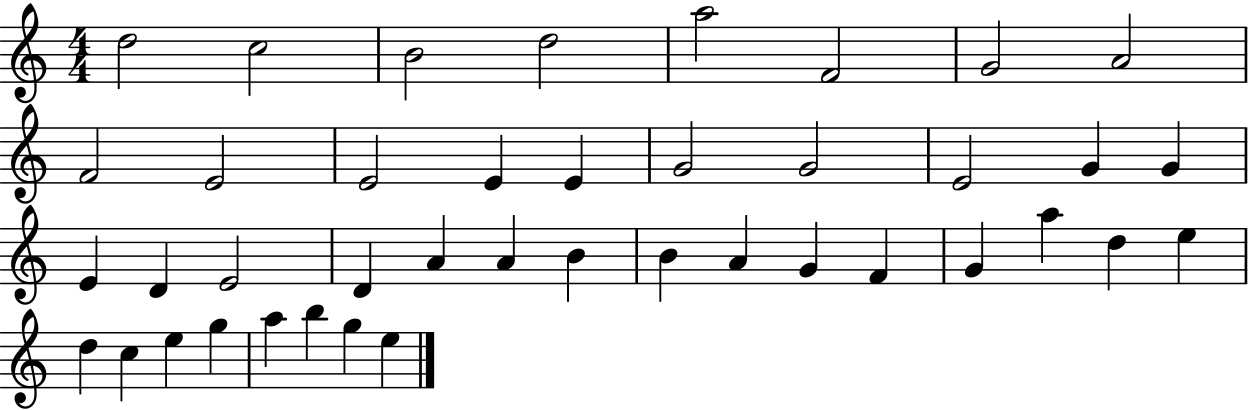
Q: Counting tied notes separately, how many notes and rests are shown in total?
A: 41